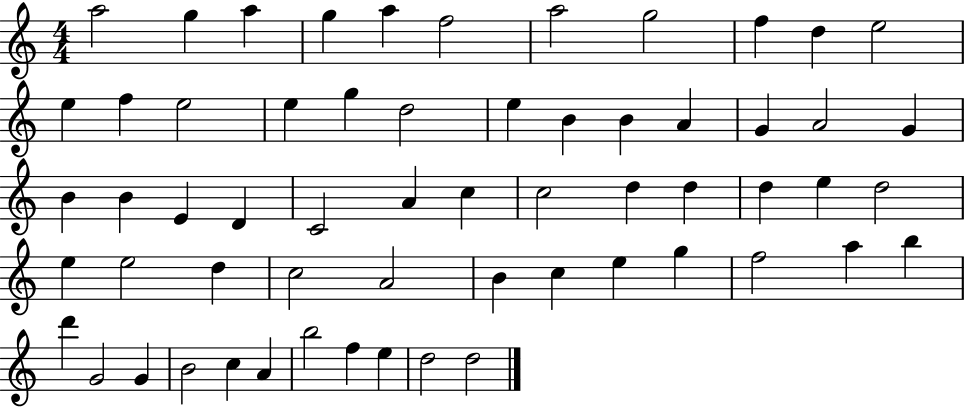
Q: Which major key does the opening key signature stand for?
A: C major